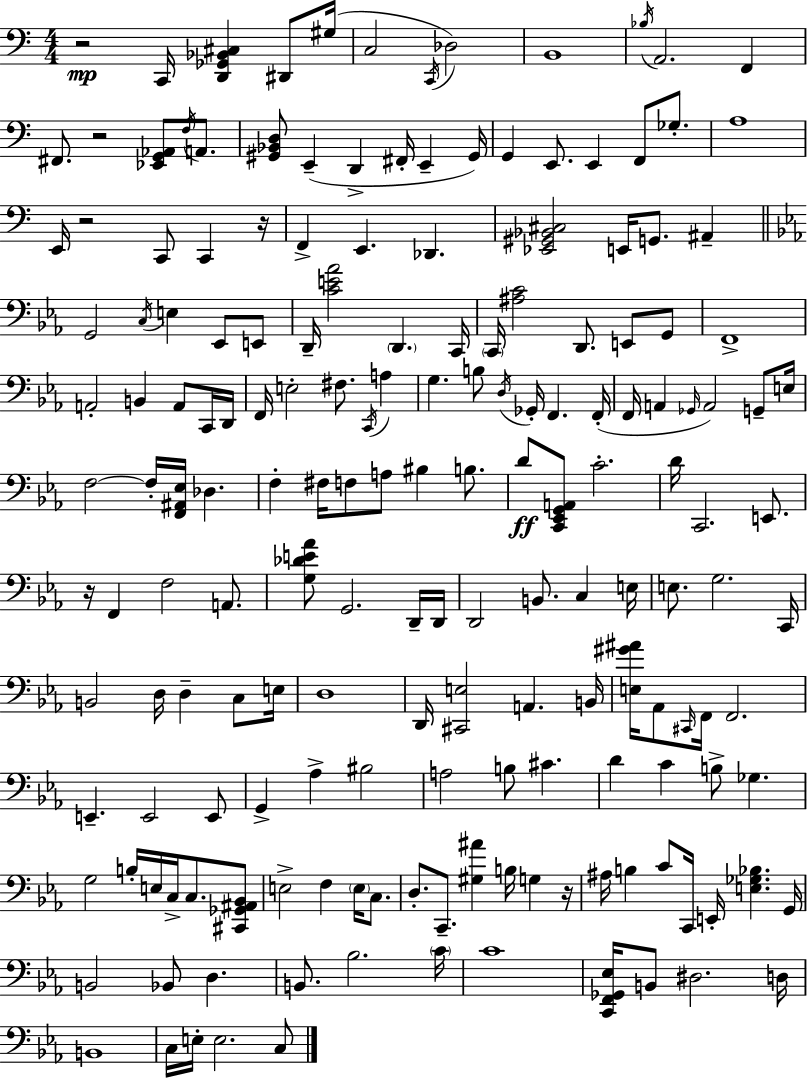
X:1
T:
M:4/4
L:1/8
K:C clef=bass
!mp!z4 C,,/2 [D,,_G,,_B,,^C,]2 ^D,, (^G,/2 | C,4 {/C,,/2} _D,4) | B,,8 | {/_B,/2} A,,6 F,,2 |
^F,,3/2 z4 [_E,,G,,_A,,] {/=F,/2} =A,,3/2 | [^G,,_B,,D,] (!tenuto!E,,2 !accent!D,,2 .^F,,/2 !tenuto!E,,2 ^G,,/2) | G,,2 E,,3/2 E,,2 F,, ._G,3/2 | A,8 |
E,,/2 z4 C,, C,,2 z/2 | !accent!F,,2 E,,3 _D,,3 | [_E,,^G,,_B,,^C,]4 =E,,/2 =G,,3/2 !tenuto!^A,,2 ||
K:Cm clef=bass
G,,4 {/C,/2} =E,2 _E,, =E,, | !tenuto!D,,/2 [C=EA]4 D,,3 C,,/2 | C,,/2 [^A,C]4 D,,3/2 =E,, G,, | !accent!F,,8 |
.=A,,4 =B,,2 =A,, C,,/2 D,,/2 | F,,/2 .=E,4 ^F,3/2 {/C,,/2} =A,2 | G,3 =B, {/D,/2} ._G,,/2 F,,3 (.F,,/2 | F,,/2 =A,,2 {_G,,/2} =A,,4) !tenuto!=G,, =E,/2 |
F,4- .F,/2 [F,,^A,,E,]/2 _D,3 | .F,2 ^F,/2 =F, =A, ^B,2 =B,3/2 | !ff!D [C,,E,,G,,=A,,] .C6 | D/2 C,,6 =E,,3/2 |
z/2 F,,2 F,4 =A,,3/2 | [G,_D=EA] G,,6 !tenuto!=D,,/2 =D,,/2 | D,,4 =B,,3/2 C,2 =E,/2 | =E,3/2 G,6 C,,/2 |
=B,,4 D,/2 !tenuto!D,2 C, =E,/2 | D,8 | D,,/2 [^C,,=E,]4 =A,,3 =B,,/2 | [=E,^G^A]/2 _A,, {^C,,/2} F,,/2 F,,6 |
!tenuto!=E,,3 =E,,4 =E,, | !accent!G,,2 !accent!A,2 ^B,4 | =A,4 =B, ^C3 | D2 C2 !accent!=B, _G,3 |
G,4 .=B,/2 =E,/2 !accent!C,/2 C,3/2 [^C,,_G,,^A,,_B,,] | !accent!=E,4 F,2 =E,/2 C,3/2 | .D,3/2 !tenuto!C,,3/2 [^G,^A]2 =B,/2 =G,2 z/2 | ^A,/2 =B,2 C C,,/2 .=E,,/2 [=E,_G,_B,]3 =G,,/2 |
=B,,4 _B,, D,3 | =B,,3/2 _B,6 C/2 | C8 | [C,,F,,_G,,E,]/2 =B,, ^D,6 =D,/2 |
=B,,8 | C,/2 .=E,/2 =E,6 C, |]